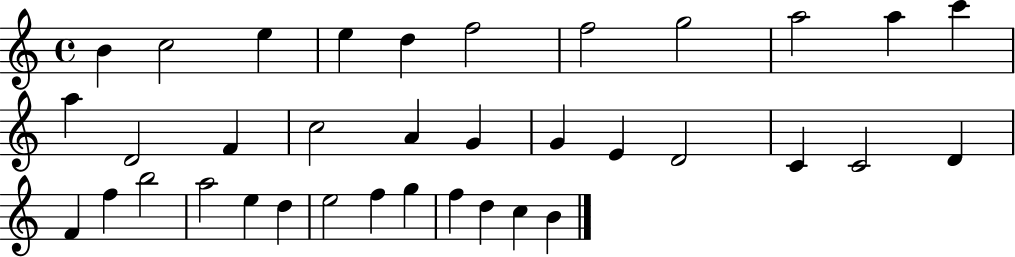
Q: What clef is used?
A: treble